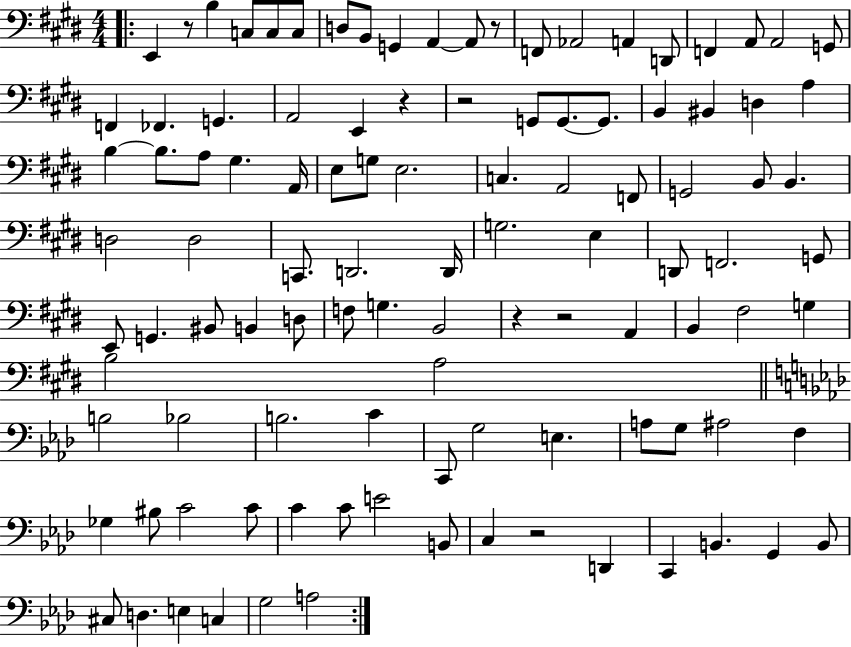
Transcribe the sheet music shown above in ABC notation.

X:1
T:
M:4/4
L:1/8
K:E clef=bass
|: E,,2 z B,2 =C, =C, =C, | =D, B,, =G,,2 A,,2- A,, z | =F,, _A,,4 =A,,2 =D,, | =F,,2 A,, A,,4 =G,, |
=F,,2 _F,,3 =G,,3 | A,,4 E,,2 z2 | z4 =G,, =G,,3/2- =G,,3/2 | B,,2 ^B,,2 =D,2 A,2 |
B,2- B,3/2 A, G,3 A,,/2 | E, =G, E,6 | =C,3 A,,4 =F,, | =G,,4 B,, B,,3 |
=D,4 =D,4 | =C,,3/2 =D,,6 =D,,/2 | =G,6 E,2 | =D,, =F,,6 =G,, |
E,, =G,,3 ^B,, =B,,2 =D, | =F, =G,3 B,,4 | z2 z4 A,,2 | B,,2 F,4 =G,2 |
B,4 A,4 ||
K:Ab clef=bass
=B,4 _B,4 | =B,6 C2 | C,, G,4 =E,3 | =A, G, ^A,4 F,2 |
_G,2 ^B, C4 C | C2 C =E4 =B,, | C,2 z4 =D,,2 | C,,2 =B,,3 G,,2 =B,, |
^C, =D,3 =E,2 =C,2 | G,4 =A,4 :|